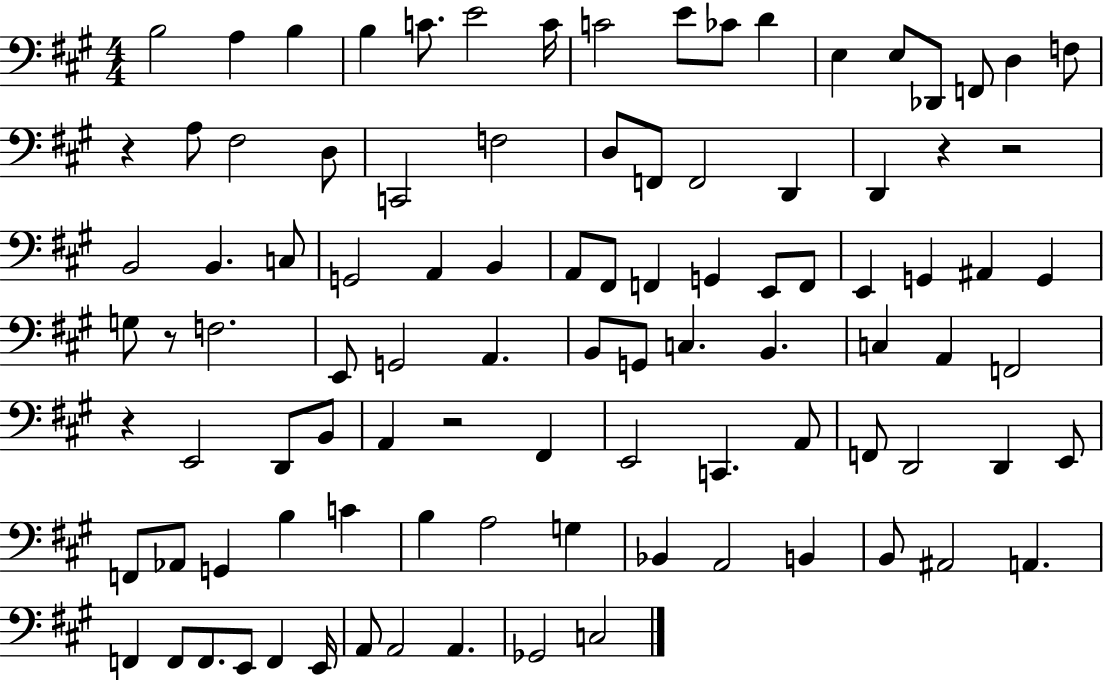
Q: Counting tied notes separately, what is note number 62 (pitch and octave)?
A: C2